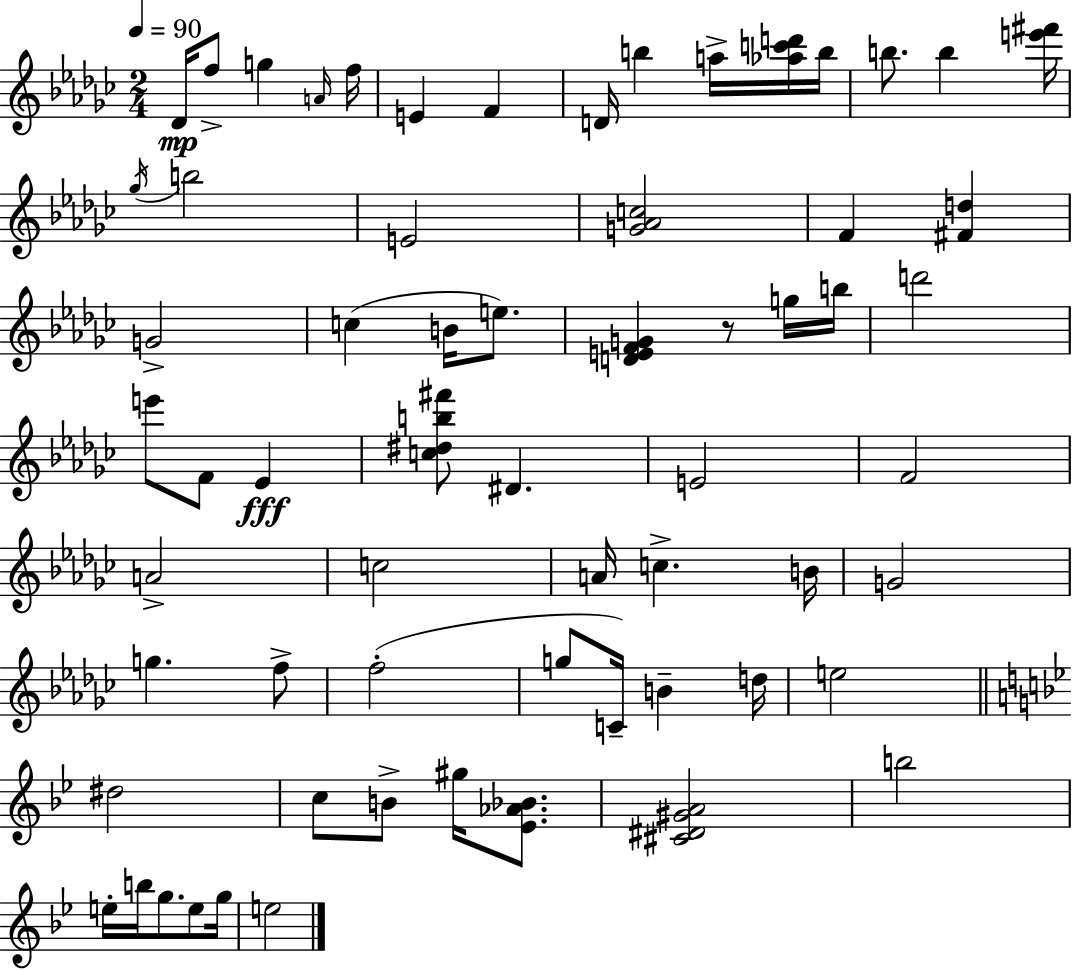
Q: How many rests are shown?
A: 1